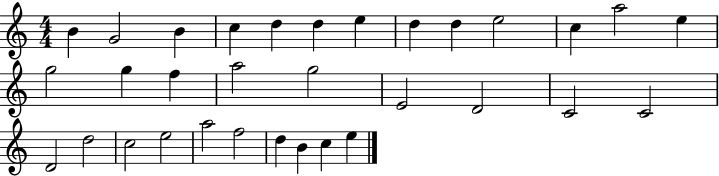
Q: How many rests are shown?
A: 0